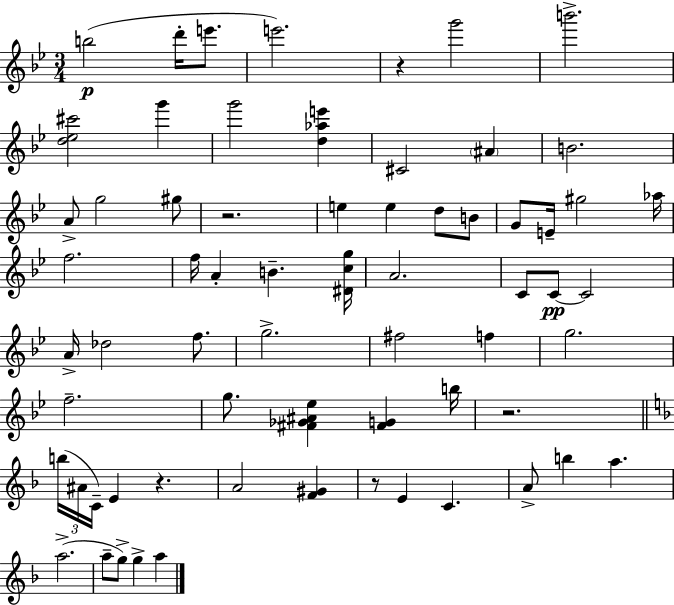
B5/h D6/s E6/e. E6/h. R/q G6/h B6/h. [D5,Eb5,C#6]/h G6/q G6/h [D5,Ab5,E6]/q C#4/h A#4/q B4/h. A4/e G5/h G#5/e R/h. E5/q E5/q D5/e B4/e G4/e E4/s G#5/h Ab5/s F5/h. F5/s A4/q B4/q. [D#4,C5,G5]/s A4/h. C4/e C4/e C4/h A4/s Db5/h F5/e. G5/h. F#5/h F5/q G5/h. F5/h. G5/e. [F#4,Gb4,A#4,Eb5]/q [F#4,G4]/q B5/s R/h. 3(B5/s A#4/s C4/s) E4/q R/q. A4/h [F4,G#4]/q R/e E4/q C4/q. A4/e B5/q A5/q. A5/h. A5/e G5/e G5/q A5/q